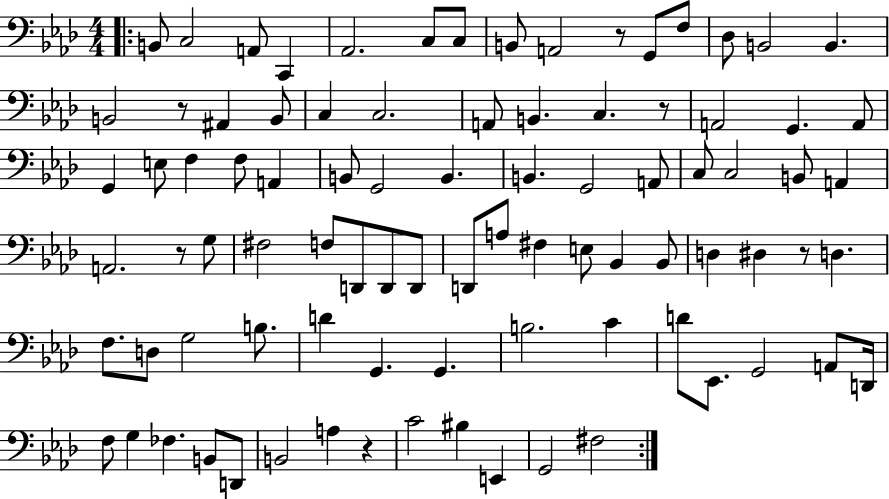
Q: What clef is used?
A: bass